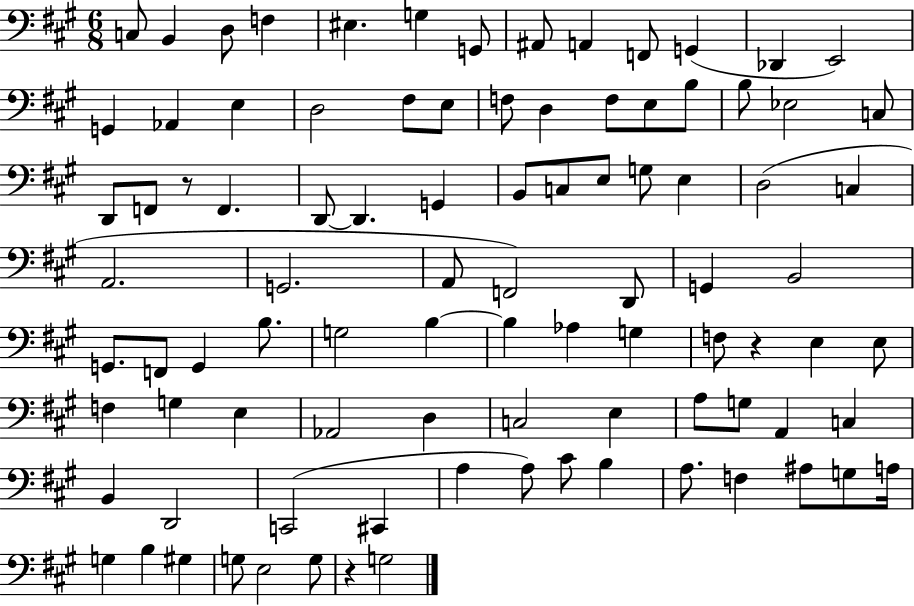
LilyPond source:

{
  \clef bass
  \numericTimeSignature
  \time 6/8
  \key a \major
  c8 b,4 d8 f4 | eis4. g4 g,8 | ais,8 a,4 f,8 g,4( | des,4 e,2) | \break g,4 aes,4 e4 | d2 fis8 e8 | f8 d4 f8 e8 b8 | b8 ees2 c8 | \break d,8 f,8 r8 f,4. | d,8~ d,4. g,4 | b,8 c8 e8 g8 e4 | d2( c4 | \break a,2. | g,2. | a,8 f,2) d,8 | g,4 b,2 | \break g,8. f,8 g,4 b8. | g2 b4~ | b4 aes4 g4 | f8 r4 e4 e8 | \break f4 g4 e4 | aes,2 d4 | c2 e4 | a8 g8 a,4 c4 | \break b,4 d,2 | c,2( cis,4 | a4 a8) cis'8 b4 | a8. f4 ais8 g8 a16 | \break g4 b4 gis4 | g8 e2 g8 | r4 g2 | \bar "|."
}